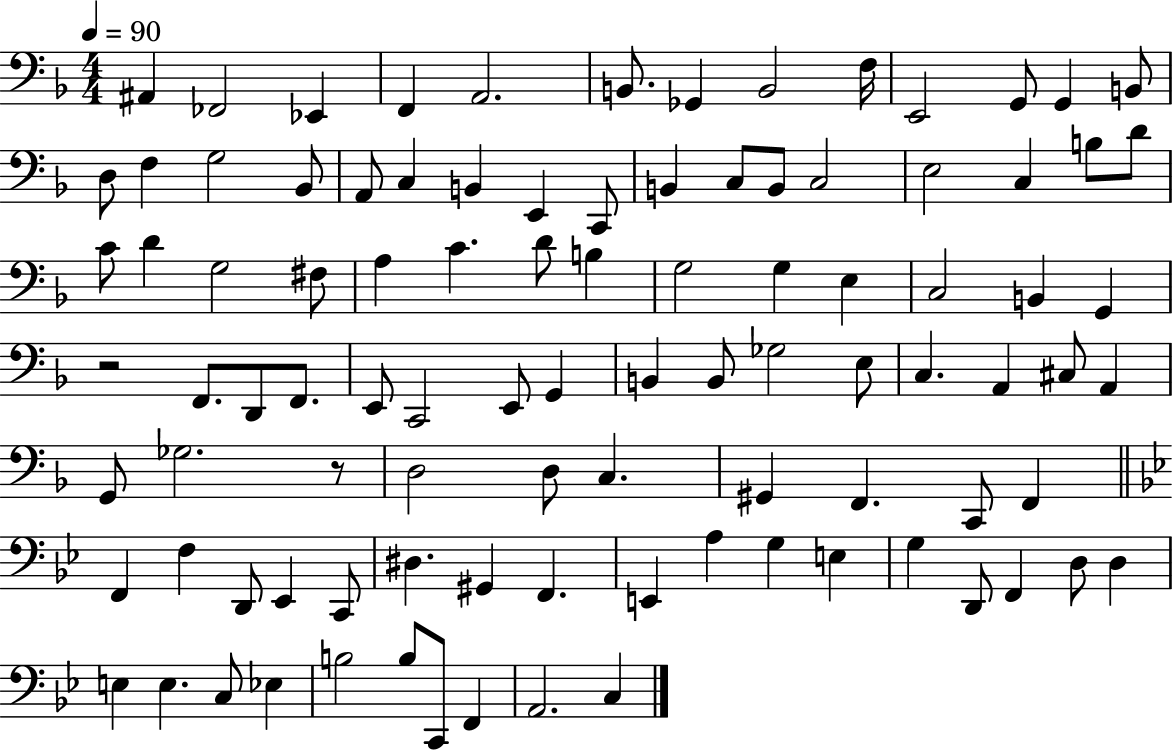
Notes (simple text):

A#2/q Fb2/h Eb2/q F2/q A2/h. B2/e. Gb2/q B2/h F3/s E2/h G2/e G2/q B2/e D3/e F3/q G3/h Bb2/e A2/e C3/q B2/q E2/q C2/e B2/q C3/e B2/e C3/h E3/h C3/q B3/e D4/e C4/e D4/q G3/h F#3/e A3/q C4/q. D4/e B3/q G3/h G3/q E3/q C3/h B2/q G2/q R/h F2/e. D2/e F2/e. E2/e C2/h E2/e G2/q B2/q B2/e Gb3/h E3/e C3/q. A2/q C#3/e A2/q G2/e Gb3/h. R/e D3/h D3/e C3/q. G#2/q F2/q. C2/e F2/q F2/q F3/q D2/e Eb2/q C2/e D#3/q. G#2/q F2/q. E2/q A3/q G3/q E3/q G3/q D2/e F2/q D3/e D3/q E3/q E3/q. C3/e Eb3/q B3/h B3/e C2/e F2/q A2/h. C3/q